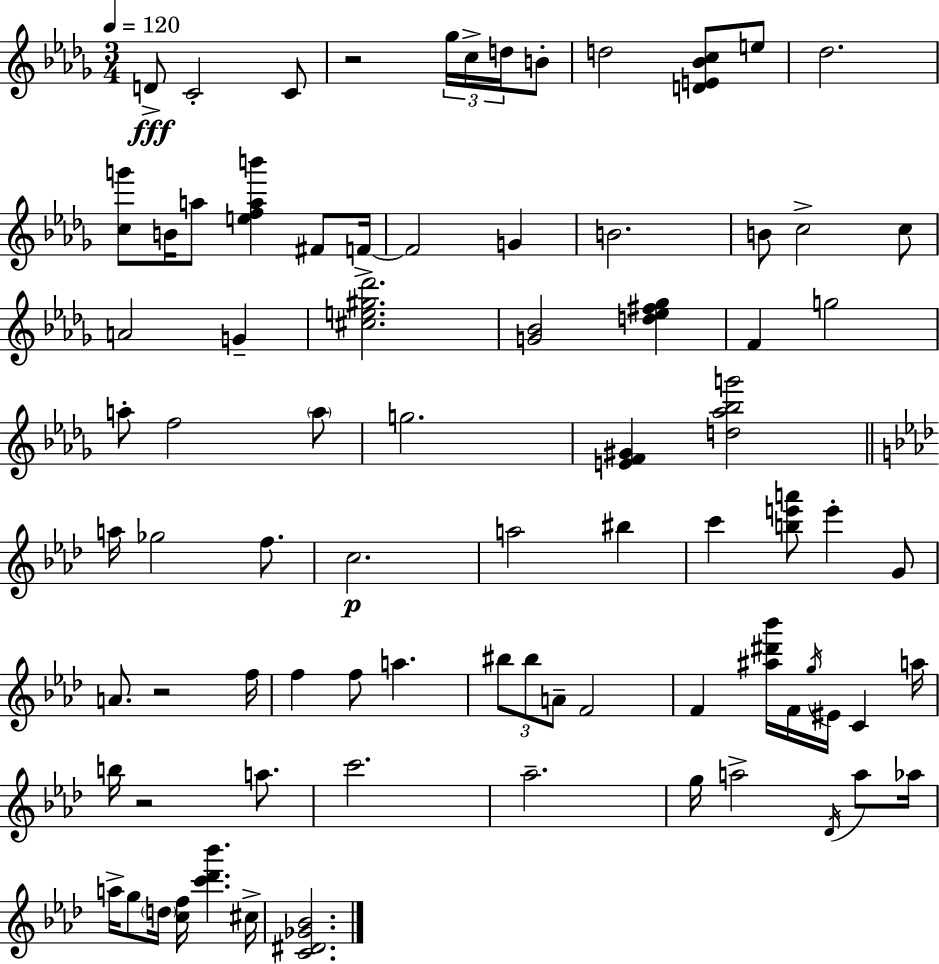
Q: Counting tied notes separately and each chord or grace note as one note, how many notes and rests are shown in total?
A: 81